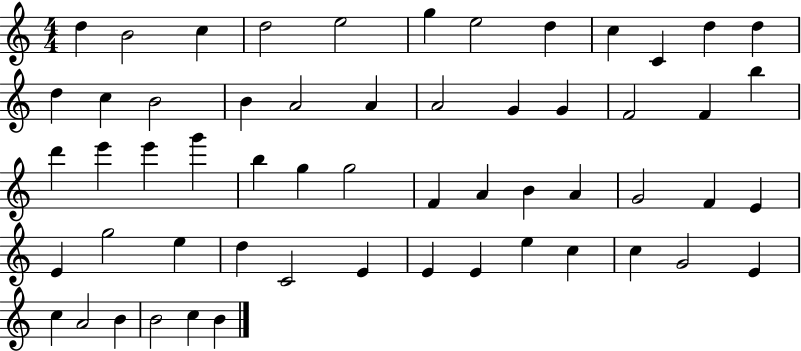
{
  \clef treble
  \numericTimeSignature
  \time 4/4
  \key c \major
  d''4 b'2 c''4 | d''2 e''2 | g''4 e''2 d''4 | c''4 c'4 d''4 d''4 | \break d''4 c''4 b'2 | b'4 a'2 a'4 | a'2 g'4 g'4 | f'2 f'4 b''4 | \break d'''4 e'''4 e'''4 g'''4 | b''4 g''4 g''2 | f'4 a'4 b'4 a'4 | g'2 f'4 e'4 | \break e'4 g''2 e''4 | d''4 c'2 e'4 | e'4 e'4 e''4 c''4 | c''4 g'2 e'4 | \break c''4 a'2 b'4 | b'2 c''4 b'4 | \bar "|."
}